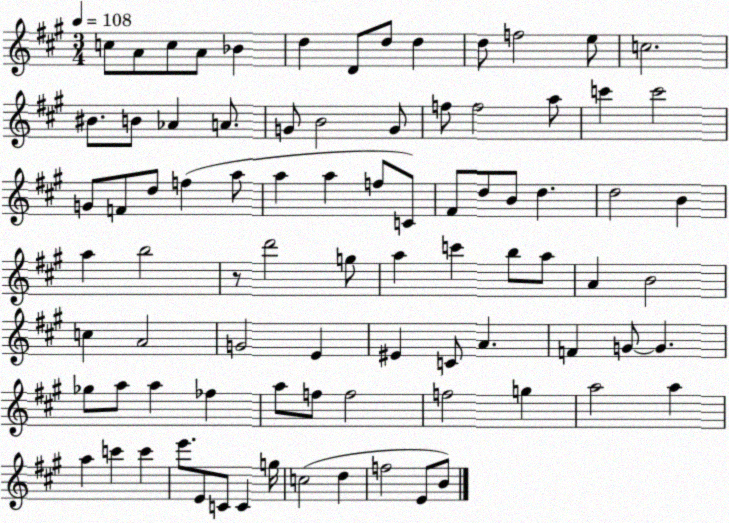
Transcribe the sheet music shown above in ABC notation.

X:1
T:
M:3/4
L:1/8
Q:1/4=108
K:A
=c A =c A _B2 | d2 D d d2 | d =f4 e | =c6 |
^B3/2 =B _A2 =A3/2 | =G B4 =G | =f =f4 a | =c'2 =c'4 |
=G =F d (=f2 a | a2 a2 =f =C) | F d B d3 | d4 B2 |
a2 b4 | z d'4 =g | a2 =c'2 b a | A2 B4 |
=c2 A4 | =G4 E2 | ^E2 =C A3 | =F2 =G- =G3 |
_g a a2 _f2 | a =f =f4 | =f4 =g2 | a4 a2 |
a2 =c'2 =c'2 | e'3/2 E =C =C2 =g/2 | (=c4 d2 | =f4 E B) |]